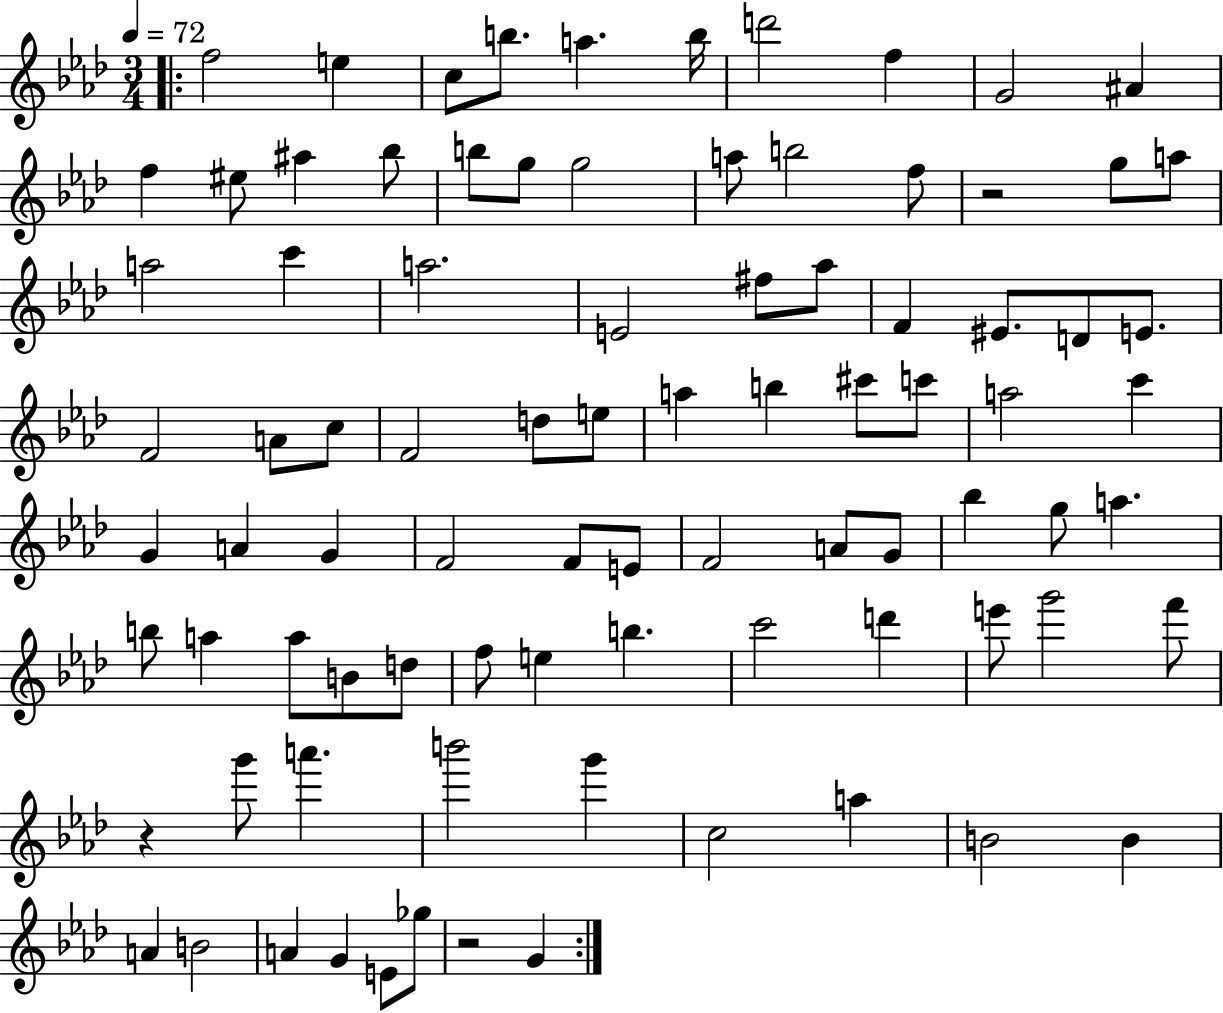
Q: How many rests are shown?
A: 3